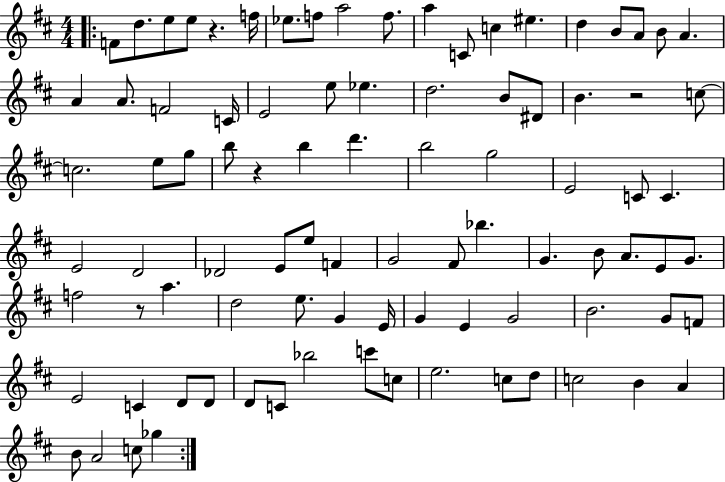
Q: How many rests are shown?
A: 4